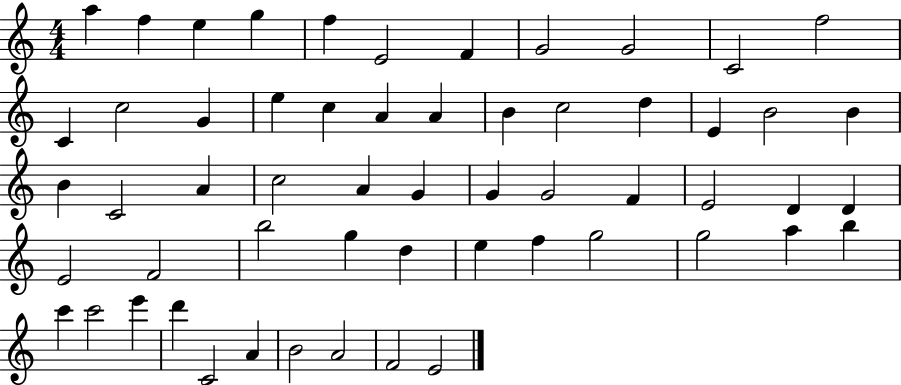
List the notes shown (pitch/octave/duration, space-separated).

A5/q F5/q E5/q G5/q F5/q E4/h F4/q G4/h G4/h C4/h F5/h C4/q C5/h G4/q E5/q C5/q A4/q A4/q B4/q C5/h D5/q E4/q B4/h B4/q B4/q C4/h A4/q C5/h A4/q G4/q G4/q G4/h F4/q E4/h D4/q D4/q E4/h F4/h B5/h G5/q D5/q E5/q F5/q G5/h G5/h A5/q B5/q C6/q C6/h E6/q D6/q C4/h A4/q B4/h A4/h F4/h E4/h